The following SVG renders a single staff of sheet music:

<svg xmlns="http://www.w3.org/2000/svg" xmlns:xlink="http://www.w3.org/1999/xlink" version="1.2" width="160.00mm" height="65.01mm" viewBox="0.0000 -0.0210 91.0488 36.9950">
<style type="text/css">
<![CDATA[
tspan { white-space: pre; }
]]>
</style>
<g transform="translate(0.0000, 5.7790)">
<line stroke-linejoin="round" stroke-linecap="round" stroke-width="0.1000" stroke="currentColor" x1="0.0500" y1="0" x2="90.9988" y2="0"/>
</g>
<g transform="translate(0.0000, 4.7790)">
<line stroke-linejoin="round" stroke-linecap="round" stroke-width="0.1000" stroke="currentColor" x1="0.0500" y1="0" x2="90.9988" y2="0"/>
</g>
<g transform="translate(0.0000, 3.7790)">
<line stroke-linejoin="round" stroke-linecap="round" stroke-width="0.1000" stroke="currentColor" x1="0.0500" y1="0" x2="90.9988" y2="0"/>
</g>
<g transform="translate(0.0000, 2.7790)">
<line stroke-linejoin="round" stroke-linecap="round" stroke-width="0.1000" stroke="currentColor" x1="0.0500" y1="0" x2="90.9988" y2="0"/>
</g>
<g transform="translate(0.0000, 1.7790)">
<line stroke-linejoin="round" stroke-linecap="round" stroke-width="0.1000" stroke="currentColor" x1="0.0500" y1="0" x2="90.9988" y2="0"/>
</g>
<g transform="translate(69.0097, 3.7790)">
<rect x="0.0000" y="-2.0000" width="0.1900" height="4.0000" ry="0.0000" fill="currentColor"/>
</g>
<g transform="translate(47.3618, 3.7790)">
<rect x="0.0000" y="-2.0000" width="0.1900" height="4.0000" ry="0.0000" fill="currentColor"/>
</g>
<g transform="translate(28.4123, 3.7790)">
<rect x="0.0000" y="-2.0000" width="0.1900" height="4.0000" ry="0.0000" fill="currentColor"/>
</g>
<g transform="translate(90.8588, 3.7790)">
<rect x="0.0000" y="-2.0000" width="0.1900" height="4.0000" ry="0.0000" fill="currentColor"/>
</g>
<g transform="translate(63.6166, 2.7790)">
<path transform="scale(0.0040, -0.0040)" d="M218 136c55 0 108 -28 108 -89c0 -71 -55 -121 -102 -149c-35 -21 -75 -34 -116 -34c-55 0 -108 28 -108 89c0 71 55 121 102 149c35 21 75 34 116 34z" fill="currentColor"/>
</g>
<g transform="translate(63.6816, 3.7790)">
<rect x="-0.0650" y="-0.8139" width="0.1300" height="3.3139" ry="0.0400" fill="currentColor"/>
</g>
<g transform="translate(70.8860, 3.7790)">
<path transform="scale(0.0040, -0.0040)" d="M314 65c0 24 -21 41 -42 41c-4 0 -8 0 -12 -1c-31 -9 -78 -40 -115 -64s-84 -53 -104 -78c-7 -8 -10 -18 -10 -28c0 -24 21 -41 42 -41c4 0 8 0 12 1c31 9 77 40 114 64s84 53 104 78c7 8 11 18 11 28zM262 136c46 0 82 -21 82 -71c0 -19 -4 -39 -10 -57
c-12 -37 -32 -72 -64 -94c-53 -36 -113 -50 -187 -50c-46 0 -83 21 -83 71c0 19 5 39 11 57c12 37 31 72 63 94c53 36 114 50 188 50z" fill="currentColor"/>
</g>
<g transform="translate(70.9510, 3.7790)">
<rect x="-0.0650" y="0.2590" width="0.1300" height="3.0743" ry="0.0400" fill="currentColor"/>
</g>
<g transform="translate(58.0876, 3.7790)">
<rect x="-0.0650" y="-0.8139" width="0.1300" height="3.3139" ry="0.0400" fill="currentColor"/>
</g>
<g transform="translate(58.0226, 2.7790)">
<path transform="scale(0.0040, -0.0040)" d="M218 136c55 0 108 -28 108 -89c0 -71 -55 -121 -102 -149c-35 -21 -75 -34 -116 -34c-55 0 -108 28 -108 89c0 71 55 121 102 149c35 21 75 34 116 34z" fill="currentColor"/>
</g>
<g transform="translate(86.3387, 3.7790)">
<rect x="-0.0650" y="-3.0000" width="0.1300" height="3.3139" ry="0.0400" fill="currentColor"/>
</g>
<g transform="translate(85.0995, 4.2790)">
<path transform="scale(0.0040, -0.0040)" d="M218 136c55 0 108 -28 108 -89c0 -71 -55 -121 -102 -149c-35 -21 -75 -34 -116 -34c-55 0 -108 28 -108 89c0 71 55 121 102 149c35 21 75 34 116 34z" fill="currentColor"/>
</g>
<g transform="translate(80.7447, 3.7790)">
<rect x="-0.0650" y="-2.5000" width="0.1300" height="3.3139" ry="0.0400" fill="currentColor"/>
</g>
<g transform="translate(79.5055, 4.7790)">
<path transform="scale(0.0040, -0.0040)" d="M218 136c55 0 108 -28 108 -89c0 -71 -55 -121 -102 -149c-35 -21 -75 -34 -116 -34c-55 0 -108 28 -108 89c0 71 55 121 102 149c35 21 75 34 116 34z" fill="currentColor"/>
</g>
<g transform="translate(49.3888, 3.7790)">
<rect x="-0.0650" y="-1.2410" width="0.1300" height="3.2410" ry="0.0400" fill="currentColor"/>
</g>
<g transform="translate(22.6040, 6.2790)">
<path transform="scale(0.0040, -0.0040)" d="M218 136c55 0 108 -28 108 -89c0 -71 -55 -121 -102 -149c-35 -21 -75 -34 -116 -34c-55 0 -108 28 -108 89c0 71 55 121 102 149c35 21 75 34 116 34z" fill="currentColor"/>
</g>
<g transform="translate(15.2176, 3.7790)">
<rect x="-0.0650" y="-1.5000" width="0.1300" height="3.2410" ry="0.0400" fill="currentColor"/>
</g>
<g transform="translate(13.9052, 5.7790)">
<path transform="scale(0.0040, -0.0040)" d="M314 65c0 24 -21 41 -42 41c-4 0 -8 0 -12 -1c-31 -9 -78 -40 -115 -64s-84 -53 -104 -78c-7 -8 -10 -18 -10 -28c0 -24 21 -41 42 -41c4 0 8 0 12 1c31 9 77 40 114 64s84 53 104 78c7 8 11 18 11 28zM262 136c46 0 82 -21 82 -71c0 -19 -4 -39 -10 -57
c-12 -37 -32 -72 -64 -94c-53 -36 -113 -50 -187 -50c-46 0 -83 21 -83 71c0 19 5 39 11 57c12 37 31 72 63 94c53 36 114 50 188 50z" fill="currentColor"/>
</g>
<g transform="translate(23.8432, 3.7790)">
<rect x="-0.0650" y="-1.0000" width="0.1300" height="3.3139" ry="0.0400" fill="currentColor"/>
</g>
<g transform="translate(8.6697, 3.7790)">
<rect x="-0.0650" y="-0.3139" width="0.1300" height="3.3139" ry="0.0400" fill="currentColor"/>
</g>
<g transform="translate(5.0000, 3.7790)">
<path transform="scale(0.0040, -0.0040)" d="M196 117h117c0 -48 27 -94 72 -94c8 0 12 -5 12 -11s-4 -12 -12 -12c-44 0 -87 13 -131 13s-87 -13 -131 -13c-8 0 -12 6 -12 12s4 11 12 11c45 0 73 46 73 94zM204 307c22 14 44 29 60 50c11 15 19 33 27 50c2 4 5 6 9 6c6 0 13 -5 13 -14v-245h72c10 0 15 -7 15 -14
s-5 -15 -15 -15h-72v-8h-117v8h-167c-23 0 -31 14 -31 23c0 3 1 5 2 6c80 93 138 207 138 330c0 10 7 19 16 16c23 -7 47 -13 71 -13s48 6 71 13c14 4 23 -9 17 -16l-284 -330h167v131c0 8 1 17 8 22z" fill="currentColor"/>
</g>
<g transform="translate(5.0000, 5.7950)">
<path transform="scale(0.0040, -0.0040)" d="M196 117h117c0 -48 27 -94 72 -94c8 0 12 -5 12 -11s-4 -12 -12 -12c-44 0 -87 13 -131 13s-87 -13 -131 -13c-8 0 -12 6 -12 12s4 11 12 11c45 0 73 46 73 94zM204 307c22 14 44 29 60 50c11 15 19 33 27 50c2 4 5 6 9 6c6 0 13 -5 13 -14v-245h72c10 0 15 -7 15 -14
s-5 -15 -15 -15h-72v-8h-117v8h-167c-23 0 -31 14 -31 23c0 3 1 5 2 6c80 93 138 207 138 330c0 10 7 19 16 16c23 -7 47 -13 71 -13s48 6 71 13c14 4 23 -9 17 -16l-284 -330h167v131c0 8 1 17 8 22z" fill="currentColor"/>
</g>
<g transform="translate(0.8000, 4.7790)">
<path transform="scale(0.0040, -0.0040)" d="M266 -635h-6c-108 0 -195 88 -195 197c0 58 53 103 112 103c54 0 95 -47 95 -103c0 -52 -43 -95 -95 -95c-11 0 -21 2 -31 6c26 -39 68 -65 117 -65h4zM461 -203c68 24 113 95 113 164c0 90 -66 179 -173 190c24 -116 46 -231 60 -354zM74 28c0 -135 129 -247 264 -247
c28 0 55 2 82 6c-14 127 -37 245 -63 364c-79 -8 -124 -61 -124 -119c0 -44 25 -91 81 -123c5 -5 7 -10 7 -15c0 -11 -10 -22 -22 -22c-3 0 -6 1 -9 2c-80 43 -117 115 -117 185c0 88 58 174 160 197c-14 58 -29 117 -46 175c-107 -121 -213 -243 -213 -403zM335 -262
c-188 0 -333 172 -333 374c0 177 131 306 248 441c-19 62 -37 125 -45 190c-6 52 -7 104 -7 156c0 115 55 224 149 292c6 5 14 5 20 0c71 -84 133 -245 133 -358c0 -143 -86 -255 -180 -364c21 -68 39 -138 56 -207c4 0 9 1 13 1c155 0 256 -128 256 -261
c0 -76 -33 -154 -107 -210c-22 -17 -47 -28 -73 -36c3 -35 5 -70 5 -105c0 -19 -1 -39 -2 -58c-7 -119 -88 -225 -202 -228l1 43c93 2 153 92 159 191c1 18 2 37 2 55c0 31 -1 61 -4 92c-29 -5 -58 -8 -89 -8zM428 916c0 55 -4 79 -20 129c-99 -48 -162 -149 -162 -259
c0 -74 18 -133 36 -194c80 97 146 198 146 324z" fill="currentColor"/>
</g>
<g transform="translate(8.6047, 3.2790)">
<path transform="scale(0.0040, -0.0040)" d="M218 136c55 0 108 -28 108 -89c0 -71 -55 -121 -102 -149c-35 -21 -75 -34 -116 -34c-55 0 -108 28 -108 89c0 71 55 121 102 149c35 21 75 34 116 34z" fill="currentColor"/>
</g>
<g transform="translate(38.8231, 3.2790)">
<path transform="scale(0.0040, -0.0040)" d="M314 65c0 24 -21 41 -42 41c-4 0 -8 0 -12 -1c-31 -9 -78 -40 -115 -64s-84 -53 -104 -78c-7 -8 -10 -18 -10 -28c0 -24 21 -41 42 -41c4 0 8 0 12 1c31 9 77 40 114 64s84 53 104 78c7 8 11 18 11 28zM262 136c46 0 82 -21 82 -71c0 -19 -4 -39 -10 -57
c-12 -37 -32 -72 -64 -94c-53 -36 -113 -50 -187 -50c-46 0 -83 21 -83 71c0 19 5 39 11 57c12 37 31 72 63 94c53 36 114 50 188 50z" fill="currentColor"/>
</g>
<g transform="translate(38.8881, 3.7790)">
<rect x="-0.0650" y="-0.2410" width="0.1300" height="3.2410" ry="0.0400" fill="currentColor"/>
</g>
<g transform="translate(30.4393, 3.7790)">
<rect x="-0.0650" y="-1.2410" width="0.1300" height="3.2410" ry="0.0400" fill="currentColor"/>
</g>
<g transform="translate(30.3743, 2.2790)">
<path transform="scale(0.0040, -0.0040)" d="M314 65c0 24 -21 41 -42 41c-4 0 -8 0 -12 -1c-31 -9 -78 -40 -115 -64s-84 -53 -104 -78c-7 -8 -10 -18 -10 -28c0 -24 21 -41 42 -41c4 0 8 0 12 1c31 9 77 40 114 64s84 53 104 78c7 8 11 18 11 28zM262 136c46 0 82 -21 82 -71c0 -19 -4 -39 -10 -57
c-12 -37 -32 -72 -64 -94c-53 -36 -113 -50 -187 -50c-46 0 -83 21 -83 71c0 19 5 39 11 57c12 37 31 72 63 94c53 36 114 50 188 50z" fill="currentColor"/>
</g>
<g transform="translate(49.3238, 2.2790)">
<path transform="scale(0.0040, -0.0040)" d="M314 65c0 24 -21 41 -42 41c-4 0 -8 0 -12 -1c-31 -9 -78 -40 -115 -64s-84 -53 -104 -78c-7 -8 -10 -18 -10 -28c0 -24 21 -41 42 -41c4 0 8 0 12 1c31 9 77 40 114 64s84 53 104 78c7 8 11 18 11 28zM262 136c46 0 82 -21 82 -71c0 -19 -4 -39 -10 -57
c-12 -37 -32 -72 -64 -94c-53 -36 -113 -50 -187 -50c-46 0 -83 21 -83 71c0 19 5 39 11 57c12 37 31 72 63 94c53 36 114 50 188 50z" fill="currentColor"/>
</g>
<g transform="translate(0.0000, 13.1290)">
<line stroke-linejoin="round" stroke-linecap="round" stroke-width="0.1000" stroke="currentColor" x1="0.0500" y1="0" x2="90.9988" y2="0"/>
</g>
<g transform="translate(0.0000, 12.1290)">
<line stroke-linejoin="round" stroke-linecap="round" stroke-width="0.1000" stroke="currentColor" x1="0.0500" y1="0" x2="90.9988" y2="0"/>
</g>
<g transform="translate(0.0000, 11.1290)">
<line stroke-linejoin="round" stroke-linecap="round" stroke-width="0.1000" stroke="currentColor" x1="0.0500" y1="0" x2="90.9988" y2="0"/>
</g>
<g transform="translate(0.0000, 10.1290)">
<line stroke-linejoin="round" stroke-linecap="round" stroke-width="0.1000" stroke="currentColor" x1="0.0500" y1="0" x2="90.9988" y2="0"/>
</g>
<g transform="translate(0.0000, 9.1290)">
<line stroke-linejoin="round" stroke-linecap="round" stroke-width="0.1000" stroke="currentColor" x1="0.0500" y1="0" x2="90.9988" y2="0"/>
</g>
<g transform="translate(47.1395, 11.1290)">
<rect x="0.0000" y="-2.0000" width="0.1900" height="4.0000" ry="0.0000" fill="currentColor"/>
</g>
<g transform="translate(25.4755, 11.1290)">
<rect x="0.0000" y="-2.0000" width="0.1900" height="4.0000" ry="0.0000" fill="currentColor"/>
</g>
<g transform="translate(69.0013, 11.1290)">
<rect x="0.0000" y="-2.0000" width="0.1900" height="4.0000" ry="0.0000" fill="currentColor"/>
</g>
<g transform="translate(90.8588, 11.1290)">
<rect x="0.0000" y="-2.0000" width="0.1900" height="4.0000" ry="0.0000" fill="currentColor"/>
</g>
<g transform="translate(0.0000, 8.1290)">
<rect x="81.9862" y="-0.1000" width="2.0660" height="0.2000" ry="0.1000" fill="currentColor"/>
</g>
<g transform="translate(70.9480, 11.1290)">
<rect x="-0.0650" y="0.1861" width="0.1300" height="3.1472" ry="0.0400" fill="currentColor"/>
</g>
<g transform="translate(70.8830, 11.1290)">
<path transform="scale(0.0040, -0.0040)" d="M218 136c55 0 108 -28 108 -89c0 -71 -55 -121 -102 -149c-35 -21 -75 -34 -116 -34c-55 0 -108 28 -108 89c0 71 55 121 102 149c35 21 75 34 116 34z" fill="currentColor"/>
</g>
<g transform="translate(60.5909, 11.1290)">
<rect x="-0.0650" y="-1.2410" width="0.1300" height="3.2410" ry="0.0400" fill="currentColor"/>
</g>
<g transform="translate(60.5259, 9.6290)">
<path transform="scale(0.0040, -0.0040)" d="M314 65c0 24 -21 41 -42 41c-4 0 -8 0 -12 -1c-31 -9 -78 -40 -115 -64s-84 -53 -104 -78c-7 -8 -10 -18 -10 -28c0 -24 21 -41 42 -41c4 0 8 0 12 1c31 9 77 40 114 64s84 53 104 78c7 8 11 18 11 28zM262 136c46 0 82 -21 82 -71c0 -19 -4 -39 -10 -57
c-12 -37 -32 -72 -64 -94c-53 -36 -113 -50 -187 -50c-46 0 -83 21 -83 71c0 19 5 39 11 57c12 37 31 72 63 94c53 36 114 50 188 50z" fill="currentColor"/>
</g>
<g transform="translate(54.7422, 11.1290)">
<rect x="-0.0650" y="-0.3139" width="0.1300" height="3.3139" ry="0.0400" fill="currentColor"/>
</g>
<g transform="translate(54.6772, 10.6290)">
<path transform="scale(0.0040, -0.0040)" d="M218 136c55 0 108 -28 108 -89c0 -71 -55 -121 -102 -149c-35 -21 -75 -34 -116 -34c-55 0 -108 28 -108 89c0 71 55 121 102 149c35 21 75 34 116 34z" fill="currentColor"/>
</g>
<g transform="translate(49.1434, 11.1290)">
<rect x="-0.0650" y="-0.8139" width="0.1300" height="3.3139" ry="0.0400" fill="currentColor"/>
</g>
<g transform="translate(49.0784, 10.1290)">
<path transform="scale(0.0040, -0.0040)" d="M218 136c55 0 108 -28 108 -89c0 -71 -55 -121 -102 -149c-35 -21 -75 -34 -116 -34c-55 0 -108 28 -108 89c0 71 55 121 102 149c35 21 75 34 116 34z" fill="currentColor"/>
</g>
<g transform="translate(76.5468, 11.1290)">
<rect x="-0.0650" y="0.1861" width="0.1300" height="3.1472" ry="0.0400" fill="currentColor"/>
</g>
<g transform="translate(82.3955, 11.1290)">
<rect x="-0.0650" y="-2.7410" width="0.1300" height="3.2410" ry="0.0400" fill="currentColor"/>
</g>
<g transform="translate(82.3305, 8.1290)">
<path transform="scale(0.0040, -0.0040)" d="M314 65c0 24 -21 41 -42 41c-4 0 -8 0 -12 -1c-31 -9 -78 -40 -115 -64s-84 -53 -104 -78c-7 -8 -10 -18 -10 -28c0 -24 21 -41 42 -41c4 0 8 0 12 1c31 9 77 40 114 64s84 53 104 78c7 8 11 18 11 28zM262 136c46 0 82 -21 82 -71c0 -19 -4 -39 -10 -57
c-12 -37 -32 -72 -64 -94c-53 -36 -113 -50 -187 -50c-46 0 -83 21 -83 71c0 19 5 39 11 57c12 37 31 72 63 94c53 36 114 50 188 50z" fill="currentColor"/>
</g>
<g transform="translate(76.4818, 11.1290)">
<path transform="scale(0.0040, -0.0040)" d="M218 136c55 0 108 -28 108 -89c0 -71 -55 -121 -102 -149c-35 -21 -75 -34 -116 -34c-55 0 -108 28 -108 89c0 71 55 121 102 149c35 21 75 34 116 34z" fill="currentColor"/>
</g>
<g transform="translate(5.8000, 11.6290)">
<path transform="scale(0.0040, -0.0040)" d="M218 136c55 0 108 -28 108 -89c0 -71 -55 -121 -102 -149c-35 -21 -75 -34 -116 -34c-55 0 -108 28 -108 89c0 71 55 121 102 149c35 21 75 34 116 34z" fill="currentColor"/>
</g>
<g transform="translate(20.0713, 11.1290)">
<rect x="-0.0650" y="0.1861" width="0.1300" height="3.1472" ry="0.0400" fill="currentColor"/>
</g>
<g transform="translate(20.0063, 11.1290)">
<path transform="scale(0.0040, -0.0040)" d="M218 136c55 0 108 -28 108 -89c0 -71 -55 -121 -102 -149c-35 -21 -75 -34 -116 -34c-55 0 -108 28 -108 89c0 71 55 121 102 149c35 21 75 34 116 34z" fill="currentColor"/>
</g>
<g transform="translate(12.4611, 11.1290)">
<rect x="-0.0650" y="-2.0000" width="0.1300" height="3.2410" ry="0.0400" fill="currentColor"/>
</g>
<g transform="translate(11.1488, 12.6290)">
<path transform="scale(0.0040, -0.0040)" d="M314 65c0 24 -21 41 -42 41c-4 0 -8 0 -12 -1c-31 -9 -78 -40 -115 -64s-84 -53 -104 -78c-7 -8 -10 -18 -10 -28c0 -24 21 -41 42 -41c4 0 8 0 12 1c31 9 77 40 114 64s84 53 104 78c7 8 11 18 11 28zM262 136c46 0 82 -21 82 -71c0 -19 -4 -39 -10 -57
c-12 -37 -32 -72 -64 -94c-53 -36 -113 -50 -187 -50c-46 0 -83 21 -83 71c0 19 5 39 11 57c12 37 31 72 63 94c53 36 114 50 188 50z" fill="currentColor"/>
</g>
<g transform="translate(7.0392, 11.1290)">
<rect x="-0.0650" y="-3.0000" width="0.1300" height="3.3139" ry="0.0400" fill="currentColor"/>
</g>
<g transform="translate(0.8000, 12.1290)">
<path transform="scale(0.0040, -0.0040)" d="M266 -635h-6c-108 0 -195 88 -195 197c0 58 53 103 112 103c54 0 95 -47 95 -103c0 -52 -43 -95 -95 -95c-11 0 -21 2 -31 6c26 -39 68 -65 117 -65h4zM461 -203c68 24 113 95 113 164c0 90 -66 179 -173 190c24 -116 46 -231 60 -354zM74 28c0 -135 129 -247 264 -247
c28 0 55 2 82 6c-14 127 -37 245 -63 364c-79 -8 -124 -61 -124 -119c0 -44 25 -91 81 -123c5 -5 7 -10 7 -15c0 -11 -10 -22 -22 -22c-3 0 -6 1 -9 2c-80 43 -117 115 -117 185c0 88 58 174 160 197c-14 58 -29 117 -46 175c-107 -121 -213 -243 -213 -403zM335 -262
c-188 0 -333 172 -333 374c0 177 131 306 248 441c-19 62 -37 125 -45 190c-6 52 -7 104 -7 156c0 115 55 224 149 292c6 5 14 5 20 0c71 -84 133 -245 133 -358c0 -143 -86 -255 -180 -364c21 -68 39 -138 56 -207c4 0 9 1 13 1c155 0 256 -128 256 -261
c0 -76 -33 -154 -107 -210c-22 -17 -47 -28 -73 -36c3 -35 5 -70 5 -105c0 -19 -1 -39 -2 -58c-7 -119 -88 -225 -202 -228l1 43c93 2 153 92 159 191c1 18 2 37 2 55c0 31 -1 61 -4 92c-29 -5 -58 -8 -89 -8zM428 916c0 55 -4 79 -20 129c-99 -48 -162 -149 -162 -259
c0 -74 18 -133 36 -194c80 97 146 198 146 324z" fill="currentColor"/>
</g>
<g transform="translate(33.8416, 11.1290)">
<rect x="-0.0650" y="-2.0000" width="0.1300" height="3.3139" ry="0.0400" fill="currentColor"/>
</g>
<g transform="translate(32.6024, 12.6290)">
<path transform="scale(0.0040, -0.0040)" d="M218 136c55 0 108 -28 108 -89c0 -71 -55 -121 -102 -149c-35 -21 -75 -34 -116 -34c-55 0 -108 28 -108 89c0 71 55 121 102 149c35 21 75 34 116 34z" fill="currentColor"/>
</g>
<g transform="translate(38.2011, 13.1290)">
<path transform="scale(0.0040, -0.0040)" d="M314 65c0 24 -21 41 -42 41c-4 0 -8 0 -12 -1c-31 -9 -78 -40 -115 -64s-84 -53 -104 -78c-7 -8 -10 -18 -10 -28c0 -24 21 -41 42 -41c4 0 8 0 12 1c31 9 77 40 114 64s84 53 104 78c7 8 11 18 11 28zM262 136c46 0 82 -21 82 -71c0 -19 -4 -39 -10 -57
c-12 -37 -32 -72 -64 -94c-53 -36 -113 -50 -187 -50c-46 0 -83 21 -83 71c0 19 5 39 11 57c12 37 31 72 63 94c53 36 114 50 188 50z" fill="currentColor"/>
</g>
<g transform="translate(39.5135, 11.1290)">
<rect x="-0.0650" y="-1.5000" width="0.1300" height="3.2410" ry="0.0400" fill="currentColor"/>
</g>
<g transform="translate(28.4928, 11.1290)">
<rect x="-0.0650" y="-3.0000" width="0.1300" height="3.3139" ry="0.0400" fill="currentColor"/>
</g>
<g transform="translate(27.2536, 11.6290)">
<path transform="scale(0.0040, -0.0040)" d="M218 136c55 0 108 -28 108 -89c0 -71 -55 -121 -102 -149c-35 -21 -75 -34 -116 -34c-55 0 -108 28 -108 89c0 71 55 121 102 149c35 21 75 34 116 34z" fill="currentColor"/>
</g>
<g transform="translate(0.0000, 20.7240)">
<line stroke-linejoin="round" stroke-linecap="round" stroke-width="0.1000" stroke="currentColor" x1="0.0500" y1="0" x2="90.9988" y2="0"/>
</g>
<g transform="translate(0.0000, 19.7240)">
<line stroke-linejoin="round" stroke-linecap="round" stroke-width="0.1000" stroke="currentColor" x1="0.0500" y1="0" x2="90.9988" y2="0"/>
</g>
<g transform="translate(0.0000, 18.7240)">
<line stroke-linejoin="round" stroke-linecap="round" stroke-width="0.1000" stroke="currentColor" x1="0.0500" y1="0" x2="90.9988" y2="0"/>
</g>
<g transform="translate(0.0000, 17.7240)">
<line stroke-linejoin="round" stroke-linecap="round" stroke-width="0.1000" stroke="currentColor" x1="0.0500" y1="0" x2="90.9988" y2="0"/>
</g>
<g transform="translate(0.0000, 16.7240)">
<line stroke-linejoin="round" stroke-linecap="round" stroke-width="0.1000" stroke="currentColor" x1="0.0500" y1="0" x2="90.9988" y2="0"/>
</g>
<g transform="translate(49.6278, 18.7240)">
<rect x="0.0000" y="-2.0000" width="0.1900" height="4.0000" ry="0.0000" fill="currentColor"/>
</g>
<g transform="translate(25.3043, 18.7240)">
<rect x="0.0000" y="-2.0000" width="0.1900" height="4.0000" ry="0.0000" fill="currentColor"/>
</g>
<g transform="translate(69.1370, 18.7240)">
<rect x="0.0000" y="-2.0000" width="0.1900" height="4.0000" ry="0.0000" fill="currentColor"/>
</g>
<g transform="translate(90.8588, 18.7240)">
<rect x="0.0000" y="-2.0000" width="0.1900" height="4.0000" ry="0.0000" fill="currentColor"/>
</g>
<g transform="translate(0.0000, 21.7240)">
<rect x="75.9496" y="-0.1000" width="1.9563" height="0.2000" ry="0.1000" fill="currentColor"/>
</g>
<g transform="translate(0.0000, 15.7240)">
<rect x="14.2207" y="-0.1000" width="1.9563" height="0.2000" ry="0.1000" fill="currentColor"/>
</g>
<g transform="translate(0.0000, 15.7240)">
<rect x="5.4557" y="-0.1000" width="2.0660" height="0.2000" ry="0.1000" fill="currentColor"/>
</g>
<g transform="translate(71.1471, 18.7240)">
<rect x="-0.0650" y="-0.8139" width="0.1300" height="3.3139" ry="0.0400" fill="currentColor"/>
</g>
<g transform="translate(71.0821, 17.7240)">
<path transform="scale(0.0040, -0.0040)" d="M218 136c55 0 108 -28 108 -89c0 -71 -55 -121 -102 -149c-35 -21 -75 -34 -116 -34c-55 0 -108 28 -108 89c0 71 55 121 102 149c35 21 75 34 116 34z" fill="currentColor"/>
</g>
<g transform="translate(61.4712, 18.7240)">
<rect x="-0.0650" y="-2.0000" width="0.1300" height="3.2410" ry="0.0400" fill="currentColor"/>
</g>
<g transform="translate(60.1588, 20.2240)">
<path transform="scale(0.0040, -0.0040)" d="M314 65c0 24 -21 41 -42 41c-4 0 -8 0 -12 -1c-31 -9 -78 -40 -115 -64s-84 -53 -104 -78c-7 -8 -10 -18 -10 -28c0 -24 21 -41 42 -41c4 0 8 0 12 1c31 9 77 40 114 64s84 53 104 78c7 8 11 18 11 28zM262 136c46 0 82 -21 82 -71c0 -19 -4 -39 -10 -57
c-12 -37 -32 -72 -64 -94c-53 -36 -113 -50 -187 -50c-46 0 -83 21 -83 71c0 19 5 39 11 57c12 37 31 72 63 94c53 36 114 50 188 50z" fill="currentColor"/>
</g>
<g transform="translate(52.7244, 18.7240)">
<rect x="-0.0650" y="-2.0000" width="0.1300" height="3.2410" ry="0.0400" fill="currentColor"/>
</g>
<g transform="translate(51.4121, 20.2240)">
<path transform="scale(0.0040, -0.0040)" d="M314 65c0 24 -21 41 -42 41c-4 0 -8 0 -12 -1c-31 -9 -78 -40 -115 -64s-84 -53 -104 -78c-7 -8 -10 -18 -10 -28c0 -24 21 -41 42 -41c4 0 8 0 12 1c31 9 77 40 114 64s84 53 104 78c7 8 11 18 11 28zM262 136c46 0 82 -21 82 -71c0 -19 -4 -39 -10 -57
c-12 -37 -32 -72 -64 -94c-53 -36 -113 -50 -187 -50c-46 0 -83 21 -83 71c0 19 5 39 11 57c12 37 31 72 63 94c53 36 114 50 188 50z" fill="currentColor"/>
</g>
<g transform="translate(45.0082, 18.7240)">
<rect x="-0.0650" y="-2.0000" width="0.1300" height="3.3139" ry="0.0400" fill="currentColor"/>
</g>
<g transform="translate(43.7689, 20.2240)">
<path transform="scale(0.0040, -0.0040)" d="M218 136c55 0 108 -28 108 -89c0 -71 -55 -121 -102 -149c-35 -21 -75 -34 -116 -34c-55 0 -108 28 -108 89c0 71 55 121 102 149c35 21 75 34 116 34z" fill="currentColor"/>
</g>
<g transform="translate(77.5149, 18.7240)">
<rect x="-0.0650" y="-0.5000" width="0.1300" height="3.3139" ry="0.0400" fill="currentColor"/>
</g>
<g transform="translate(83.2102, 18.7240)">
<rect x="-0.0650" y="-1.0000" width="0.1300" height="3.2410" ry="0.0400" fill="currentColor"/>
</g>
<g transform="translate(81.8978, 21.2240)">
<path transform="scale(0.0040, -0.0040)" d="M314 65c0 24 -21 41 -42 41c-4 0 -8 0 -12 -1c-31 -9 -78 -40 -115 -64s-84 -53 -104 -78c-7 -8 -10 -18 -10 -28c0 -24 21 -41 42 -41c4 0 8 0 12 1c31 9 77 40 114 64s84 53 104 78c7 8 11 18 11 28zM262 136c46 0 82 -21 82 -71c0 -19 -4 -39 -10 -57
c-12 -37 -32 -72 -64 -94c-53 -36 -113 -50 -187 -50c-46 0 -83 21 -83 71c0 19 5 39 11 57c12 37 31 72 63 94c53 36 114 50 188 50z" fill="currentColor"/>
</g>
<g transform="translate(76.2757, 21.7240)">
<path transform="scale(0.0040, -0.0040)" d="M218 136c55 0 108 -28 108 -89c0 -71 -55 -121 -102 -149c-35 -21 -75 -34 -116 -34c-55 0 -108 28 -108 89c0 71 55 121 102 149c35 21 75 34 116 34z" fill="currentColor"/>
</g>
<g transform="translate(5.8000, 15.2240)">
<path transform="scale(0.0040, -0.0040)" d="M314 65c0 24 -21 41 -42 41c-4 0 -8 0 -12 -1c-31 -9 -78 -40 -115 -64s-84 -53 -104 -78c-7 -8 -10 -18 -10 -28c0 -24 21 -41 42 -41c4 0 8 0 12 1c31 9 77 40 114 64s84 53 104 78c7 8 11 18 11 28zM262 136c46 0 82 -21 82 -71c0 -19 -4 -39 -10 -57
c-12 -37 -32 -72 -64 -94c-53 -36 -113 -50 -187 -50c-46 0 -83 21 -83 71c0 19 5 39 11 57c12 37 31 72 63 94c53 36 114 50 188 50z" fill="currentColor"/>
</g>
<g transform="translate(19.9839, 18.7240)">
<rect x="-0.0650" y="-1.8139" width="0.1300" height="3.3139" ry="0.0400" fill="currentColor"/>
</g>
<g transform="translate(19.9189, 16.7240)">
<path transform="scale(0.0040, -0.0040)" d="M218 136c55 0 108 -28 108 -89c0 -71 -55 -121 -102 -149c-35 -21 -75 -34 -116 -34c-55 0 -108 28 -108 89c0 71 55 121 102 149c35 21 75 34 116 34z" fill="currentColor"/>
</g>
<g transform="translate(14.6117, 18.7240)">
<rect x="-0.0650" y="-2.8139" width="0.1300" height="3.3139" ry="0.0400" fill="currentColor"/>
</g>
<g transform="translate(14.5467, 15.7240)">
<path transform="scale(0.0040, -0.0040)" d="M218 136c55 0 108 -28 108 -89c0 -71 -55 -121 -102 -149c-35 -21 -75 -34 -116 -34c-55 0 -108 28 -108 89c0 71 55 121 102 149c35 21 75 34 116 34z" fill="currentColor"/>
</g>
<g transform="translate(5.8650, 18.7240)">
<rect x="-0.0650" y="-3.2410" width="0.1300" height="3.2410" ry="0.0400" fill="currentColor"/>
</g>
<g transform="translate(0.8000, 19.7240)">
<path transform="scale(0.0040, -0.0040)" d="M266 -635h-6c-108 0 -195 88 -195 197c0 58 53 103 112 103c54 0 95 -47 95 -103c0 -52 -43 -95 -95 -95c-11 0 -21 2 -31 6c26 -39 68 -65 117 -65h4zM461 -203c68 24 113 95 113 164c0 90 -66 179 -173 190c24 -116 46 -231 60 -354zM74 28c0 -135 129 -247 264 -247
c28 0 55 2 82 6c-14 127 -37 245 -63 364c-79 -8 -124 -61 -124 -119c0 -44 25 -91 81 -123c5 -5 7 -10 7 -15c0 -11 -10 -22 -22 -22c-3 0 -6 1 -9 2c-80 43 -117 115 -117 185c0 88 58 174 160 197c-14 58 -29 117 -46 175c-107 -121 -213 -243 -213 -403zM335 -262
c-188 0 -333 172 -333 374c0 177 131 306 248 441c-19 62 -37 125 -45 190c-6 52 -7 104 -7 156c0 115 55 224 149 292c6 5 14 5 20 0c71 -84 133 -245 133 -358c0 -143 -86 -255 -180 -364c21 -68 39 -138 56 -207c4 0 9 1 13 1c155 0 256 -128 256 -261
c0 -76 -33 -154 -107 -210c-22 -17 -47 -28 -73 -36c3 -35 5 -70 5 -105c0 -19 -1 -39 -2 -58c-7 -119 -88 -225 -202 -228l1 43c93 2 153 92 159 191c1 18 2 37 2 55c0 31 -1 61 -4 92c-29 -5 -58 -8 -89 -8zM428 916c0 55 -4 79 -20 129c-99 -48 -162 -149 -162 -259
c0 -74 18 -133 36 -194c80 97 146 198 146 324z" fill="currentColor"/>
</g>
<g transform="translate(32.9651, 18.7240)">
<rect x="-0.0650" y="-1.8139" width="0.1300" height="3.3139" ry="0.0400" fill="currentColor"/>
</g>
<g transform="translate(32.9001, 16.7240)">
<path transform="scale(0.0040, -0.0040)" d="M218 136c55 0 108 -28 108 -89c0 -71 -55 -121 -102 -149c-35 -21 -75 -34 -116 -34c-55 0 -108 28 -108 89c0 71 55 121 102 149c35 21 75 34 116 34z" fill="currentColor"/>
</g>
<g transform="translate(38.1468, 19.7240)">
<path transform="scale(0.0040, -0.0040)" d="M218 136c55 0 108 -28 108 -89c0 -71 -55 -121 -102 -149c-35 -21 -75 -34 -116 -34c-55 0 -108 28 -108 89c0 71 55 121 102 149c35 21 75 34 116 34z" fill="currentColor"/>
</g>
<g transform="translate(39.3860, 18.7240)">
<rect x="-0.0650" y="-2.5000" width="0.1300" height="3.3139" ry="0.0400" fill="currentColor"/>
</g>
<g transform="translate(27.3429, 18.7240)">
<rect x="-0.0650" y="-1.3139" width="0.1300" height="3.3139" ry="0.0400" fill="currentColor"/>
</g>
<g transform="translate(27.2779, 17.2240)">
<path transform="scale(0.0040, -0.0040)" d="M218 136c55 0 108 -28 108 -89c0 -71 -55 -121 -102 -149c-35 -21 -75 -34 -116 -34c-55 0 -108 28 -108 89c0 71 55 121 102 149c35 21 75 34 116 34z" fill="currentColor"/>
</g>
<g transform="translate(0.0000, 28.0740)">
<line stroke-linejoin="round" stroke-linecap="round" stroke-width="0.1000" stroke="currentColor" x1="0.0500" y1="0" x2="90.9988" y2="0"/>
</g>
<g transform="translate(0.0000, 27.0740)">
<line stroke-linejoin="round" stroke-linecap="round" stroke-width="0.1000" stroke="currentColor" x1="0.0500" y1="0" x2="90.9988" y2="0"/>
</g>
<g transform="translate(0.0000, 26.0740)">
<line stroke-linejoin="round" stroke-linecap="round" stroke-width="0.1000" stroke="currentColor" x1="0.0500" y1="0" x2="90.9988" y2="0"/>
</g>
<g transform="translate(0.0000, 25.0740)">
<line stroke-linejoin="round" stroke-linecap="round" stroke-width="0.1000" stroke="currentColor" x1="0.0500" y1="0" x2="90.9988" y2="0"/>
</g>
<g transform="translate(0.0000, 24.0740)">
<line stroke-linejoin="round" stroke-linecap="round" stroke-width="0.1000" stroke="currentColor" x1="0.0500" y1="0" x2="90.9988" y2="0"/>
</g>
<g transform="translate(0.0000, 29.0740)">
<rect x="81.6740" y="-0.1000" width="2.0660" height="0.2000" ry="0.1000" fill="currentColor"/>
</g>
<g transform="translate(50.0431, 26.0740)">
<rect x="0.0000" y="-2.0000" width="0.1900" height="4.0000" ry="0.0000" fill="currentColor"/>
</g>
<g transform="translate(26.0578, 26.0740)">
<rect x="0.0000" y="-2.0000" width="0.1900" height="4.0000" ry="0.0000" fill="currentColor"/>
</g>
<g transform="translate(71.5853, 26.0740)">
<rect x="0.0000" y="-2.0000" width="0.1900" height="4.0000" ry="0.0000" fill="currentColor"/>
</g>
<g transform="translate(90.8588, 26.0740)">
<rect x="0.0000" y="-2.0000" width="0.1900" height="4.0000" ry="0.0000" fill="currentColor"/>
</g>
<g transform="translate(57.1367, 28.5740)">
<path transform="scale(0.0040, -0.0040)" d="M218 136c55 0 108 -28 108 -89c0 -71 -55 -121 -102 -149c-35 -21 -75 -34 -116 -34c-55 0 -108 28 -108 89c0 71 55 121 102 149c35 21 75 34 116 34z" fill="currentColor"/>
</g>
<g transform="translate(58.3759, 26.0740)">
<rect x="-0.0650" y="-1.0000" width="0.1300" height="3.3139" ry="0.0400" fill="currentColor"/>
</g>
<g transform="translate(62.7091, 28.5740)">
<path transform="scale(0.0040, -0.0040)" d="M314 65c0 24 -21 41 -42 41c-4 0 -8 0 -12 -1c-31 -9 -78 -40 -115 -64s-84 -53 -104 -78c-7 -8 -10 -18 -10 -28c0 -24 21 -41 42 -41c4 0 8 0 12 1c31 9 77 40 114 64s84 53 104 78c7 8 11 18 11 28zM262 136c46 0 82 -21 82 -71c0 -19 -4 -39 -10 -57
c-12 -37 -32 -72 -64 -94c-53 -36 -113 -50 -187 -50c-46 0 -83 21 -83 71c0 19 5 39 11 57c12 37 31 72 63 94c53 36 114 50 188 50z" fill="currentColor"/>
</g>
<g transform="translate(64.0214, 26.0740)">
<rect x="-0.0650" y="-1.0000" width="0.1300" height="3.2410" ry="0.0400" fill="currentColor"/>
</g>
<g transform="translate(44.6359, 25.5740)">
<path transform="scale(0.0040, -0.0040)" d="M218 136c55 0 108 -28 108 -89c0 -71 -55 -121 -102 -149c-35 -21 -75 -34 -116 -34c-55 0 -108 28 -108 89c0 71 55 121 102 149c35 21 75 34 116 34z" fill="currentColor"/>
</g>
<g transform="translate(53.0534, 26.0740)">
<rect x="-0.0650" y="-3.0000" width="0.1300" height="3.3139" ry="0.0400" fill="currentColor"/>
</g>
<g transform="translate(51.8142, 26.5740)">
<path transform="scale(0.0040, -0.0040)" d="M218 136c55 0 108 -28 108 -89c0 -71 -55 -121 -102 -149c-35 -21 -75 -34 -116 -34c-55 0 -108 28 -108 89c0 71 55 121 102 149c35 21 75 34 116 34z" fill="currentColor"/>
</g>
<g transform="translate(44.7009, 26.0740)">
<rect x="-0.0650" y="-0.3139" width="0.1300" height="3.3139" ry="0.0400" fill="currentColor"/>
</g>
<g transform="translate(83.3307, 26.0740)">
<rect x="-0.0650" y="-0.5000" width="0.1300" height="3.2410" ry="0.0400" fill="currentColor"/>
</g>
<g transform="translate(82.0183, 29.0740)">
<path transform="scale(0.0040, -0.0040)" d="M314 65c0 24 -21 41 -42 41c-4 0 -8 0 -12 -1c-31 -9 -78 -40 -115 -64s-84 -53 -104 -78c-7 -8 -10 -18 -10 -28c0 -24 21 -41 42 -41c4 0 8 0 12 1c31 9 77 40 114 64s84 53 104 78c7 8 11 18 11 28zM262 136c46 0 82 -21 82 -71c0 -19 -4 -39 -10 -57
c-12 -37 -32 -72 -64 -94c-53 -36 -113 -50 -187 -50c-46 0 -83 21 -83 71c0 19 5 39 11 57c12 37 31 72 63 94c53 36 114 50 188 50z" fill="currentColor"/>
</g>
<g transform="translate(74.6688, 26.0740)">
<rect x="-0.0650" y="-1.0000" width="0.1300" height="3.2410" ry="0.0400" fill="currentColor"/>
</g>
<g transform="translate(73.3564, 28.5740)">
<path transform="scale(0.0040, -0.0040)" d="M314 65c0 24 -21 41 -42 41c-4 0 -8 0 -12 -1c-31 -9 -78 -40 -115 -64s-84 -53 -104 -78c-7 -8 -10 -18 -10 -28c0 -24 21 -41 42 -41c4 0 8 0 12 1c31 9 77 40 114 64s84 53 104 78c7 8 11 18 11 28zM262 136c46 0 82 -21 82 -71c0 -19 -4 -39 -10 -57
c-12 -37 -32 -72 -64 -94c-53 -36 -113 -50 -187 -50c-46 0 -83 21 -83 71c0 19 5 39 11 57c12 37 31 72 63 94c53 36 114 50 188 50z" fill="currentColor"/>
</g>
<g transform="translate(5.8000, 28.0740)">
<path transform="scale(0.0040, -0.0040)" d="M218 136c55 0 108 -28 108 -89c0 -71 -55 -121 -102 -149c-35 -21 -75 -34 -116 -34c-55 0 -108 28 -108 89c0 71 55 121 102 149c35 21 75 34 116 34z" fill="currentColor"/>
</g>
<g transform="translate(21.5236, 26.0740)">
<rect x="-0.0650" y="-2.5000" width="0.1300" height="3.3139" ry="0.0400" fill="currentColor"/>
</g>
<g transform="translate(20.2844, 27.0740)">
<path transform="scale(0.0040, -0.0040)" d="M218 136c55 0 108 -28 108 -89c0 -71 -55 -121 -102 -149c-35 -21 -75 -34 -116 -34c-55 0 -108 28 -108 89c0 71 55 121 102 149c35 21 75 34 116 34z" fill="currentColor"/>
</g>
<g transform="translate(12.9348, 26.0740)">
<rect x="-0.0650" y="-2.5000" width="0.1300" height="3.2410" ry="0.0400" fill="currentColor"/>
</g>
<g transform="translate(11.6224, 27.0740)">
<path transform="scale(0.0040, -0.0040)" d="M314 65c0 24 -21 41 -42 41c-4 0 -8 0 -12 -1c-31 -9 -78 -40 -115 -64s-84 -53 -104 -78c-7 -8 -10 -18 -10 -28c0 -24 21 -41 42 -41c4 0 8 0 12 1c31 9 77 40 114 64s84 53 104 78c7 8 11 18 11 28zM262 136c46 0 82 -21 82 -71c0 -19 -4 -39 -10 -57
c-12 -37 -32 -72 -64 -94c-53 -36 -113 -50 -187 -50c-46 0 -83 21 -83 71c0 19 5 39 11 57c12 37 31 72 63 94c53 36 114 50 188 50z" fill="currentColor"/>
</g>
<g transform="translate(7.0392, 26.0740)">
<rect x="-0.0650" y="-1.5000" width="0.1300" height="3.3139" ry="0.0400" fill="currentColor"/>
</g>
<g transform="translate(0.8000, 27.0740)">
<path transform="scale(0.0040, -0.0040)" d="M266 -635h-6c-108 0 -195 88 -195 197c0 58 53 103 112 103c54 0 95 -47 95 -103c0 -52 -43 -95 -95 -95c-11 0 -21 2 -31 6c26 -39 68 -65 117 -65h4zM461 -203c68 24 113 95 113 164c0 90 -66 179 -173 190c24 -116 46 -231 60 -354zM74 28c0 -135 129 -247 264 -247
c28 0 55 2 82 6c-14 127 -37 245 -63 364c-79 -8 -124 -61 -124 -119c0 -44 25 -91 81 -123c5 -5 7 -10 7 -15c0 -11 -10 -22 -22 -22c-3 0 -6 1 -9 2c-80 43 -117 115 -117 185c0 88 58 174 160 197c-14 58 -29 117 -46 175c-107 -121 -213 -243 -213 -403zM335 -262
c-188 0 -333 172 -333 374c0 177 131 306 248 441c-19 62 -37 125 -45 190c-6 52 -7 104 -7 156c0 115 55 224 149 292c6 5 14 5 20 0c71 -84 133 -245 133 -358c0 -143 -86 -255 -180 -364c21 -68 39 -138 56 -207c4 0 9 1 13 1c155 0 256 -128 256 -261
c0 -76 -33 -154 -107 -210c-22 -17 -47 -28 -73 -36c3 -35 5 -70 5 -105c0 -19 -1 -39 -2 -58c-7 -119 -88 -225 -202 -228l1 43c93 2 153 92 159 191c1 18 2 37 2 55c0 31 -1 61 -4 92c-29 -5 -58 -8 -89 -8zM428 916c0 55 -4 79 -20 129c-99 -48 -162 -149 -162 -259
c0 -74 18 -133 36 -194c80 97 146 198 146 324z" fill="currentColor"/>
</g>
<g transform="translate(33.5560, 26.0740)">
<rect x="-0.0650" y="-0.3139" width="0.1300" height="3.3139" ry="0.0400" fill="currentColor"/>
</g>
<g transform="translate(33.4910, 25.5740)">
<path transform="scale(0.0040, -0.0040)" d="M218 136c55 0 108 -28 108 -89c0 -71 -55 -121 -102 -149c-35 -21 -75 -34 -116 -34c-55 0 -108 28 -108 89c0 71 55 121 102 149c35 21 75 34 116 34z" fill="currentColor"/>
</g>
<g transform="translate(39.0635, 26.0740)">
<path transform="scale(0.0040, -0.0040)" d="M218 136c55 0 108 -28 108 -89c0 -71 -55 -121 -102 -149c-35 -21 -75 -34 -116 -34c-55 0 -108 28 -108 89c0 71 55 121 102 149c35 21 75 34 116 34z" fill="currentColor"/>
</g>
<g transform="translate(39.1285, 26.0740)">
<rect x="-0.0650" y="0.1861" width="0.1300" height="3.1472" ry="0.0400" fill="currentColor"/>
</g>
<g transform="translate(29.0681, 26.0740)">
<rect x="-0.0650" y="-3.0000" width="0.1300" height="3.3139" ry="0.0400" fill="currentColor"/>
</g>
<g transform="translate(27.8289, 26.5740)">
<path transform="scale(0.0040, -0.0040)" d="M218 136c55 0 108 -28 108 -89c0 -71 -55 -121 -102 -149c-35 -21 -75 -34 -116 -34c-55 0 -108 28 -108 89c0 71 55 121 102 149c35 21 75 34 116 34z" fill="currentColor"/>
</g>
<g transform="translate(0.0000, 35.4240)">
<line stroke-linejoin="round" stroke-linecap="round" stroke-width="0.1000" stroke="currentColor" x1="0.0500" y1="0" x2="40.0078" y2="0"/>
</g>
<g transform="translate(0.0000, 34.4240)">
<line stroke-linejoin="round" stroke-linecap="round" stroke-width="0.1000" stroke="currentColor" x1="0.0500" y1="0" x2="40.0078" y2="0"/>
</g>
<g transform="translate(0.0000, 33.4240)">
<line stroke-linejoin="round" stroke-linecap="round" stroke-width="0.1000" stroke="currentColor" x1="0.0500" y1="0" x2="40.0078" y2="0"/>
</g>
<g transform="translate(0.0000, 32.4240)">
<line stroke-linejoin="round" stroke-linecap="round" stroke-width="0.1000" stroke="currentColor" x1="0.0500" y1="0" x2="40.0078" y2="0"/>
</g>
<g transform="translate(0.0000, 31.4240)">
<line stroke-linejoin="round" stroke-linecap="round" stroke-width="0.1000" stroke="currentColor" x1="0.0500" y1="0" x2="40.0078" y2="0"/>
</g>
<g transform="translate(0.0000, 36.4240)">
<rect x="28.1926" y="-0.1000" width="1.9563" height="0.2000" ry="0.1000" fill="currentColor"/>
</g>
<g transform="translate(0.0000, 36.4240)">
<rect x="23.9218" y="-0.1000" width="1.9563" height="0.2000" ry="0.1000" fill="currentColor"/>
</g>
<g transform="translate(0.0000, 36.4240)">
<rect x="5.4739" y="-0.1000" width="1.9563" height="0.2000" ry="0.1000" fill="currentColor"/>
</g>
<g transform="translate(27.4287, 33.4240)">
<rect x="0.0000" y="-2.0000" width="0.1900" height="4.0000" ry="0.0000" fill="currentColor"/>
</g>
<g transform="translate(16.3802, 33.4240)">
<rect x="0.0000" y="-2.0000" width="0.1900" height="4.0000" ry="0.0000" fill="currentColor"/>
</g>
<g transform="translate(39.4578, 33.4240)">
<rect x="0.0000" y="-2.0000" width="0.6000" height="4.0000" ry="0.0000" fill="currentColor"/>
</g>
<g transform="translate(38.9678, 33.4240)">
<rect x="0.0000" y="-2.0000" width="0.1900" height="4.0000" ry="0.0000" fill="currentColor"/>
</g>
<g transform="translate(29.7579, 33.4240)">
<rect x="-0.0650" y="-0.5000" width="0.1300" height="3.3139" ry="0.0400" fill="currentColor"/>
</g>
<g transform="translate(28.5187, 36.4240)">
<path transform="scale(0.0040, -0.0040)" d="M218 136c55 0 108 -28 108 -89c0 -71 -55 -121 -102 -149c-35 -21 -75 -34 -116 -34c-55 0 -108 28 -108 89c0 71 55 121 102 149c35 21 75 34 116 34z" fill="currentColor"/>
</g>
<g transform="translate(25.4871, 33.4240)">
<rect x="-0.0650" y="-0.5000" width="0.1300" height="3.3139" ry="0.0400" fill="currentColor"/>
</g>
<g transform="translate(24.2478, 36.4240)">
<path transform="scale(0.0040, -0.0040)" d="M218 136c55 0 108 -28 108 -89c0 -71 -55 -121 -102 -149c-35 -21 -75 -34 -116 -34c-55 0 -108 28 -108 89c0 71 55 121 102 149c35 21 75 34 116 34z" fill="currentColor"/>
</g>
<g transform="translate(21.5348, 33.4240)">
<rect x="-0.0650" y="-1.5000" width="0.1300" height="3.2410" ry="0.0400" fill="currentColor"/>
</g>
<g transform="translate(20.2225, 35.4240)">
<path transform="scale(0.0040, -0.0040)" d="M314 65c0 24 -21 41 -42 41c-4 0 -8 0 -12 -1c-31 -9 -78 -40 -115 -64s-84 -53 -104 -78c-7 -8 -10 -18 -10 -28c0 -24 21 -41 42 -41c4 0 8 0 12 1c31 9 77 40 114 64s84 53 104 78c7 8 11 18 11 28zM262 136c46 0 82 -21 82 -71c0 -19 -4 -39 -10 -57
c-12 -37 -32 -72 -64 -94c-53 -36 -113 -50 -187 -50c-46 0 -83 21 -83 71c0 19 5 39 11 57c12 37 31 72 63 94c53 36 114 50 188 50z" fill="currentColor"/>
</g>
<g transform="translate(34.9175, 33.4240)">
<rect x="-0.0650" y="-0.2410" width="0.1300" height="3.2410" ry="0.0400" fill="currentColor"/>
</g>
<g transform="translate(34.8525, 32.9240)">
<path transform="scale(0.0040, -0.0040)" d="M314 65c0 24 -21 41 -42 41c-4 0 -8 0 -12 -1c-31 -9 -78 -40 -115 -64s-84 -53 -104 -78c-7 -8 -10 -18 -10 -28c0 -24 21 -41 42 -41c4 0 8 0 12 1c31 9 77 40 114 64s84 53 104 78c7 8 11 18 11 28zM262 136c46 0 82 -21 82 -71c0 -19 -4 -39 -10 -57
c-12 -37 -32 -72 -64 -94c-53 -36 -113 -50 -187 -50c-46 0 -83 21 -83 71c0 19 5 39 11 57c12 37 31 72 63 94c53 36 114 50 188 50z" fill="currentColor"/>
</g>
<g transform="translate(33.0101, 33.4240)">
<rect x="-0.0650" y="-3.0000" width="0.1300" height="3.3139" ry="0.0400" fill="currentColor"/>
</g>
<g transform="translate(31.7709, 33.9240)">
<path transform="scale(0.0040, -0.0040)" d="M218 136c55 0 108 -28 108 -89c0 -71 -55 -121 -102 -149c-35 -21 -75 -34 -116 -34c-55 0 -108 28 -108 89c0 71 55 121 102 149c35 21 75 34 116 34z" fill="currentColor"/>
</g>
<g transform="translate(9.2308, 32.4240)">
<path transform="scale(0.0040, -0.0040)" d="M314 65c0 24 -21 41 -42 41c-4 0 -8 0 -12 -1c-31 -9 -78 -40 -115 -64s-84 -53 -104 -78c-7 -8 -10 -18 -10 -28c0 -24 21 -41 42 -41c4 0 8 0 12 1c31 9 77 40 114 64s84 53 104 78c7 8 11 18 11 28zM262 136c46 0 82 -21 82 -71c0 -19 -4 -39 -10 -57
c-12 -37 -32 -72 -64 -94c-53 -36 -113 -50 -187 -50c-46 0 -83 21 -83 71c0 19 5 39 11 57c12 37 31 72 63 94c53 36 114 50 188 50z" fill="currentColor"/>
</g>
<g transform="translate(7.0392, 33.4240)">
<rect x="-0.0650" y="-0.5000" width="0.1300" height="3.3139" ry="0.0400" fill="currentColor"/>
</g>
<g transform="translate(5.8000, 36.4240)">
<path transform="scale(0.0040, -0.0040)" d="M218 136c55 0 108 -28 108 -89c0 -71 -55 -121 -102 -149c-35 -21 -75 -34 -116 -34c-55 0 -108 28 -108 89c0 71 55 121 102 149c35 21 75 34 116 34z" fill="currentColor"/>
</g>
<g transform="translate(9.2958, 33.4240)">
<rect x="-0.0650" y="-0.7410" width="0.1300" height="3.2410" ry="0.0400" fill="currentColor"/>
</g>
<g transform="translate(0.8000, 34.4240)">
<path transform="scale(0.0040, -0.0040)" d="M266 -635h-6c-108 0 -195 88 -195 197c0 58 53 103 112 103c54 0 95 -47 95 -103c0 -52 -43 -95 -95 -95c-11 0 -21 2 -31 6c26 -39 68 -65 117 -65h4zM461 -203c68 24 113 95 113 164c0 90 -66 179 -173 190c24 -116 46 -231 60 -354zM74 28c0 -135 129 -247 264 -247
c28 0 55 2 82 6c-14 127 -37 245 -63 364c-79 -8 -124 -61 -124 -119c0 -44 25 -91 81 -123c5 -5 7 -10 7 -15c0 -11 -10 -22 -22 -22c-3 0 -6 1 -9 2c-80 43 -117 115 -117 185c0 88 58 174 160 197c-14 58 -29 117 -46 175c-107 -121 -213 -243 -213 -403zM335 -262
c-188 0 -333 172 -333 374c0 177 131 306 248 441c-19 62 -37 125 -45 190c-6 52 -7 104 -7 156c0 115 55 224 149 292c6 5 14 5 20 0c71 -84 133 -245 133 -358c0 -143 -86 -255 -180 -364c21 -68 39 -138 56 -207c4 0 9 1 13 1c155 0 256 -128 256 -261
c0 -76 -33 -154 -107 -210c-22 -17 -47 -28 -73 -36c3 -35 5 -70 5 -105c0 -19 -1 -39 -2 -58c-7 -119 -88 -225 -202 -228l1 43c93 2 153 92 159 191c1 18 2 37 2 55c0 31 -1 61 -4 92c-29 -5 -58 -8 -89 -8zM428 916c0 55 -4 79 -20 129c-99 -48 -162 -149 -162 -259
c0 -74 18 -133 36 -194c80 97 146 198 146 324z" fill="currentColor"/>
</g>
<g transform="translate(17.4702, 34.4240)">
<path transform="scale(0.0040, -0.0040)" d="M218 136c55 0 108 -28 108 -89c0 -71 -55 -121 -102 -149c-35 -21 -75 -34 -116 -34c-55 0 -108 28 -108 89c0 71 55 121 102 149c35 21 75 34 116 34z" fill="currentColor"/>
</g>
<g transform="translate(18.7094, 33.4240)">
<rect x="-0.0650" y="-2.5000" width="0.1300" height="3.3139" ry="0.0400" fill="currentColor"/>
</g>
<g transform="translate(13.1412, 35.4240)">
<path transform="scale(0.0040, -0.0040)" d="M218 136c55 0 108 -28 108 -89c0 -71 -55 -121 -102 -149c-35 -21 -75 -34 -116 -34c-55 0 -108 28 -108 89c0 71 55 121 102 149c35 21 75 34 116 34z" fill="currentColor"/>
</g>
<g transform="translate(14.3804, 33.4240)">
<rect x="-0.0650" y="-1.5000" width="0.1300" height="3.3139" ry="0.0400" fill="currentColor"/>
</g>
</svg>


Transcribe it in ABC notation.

X:1
T:
M:4/4
L:1/8
K:C
c2 E4 D2 | e4 c4 | e4 d2 d2 | B4 G2 A2 |
A2 F4 B2 | A2 F2 E4 | d2 c2 e4 | B2 B2 a4 |
b4 a2 f2 | e2 f2 G2 F2 | F4 F4 | d2 C2 D4 |
E2 G4 G2 | A2 c2 B2 c2 | A2 D2 D4 | D4 C4 |
C2 d4 E2 | G2 E4 C2 | C2 A2 c4 |]